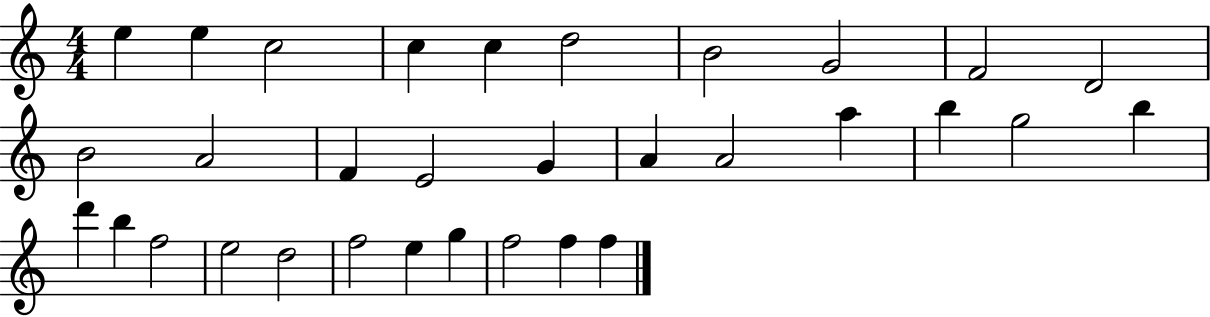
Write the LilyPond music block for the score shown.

{
  \clef treble
  \numericTimeSignature
  \time 4/4
  \key c \major
  e''4 e''4 c''2 | c''4 c''4 d''2 | b'2 g'2 | f'2 d'2 | \break b'2 a'2 | f'4 e'2 g'4 | a'4 a'2 a''4 | b''4 g''2 b''4 | \break d'''4 b''4 f''2 | e''2 d''2 | f''2 e''4 g''4 | f''2 f''4 f''4 | \break \bar "|."
}